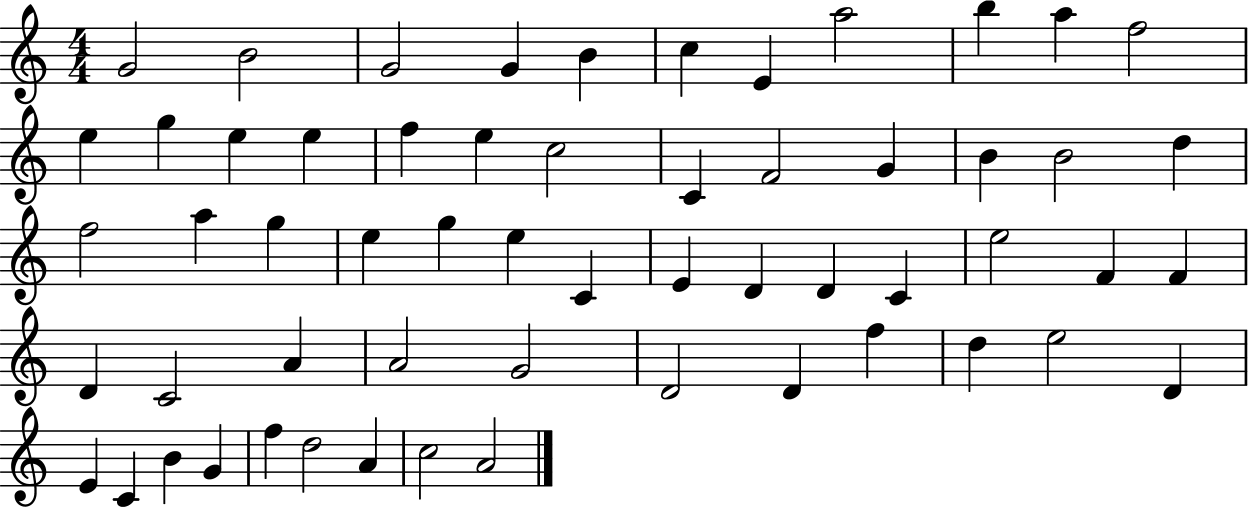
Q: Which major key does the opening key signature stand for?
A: C major